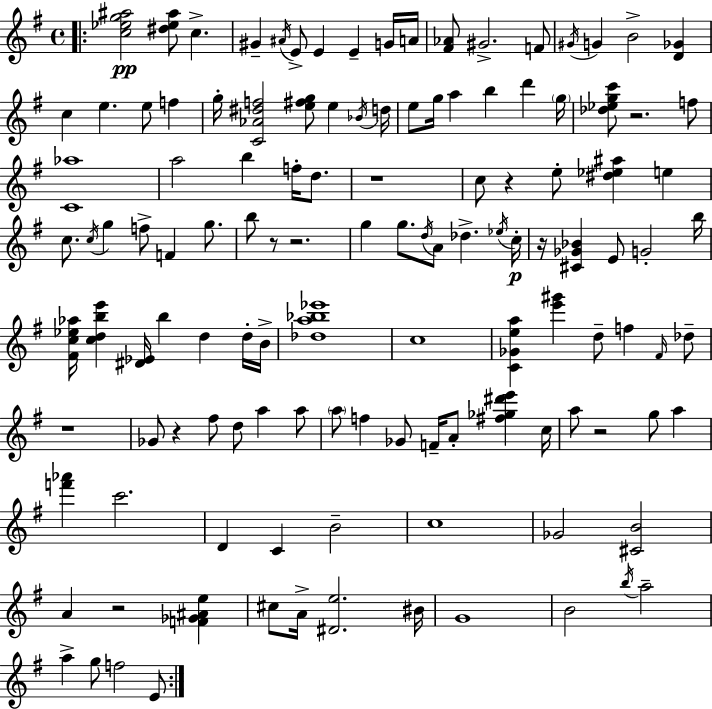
[C5,Eb5,G5,A#5]/h [D#5,Eb5,A#5]/e C5/q. G#4/q {A#4/s} E4/e E4/q E4/q G4/s A4/s [F#4,Ab4]/e G#4/h. F4/e {G#4/s} G4/q B4/h [D4,Gb4]/q C5/q E5/q. E5/e F5/q G5/s [C4,Ab4,D#5,F5]/h [E5,F#5,G5]/e E5/q {Bb4/s} D5/s E5/e G5/s A5/q B5/q D6/q G5/s [Db5,Eb5,G5,C6]/e R/h. F5/e [C4,Ab5]/w A5/h B5/q F5/s D5/e. R/w C5/e R/q E5/e [D#5,Eb5,A#5]/q E5/q C5/e. {C5/s} G5/q F5/e F4/q G5/e. B5/e R/e R/h. G5/q G5/e. {D5/s} A4/e Db5/q. {Eb5/s} C5/s R/s [C#4,Gb4,Bb4]/q E4/e G4/h B5/s [F#4,C5,Eb5,Ab5]/s [C5,D5,B5,E6]/q [D#4,Eb4]/s B5/q D5/q D5/s B4/s [Db5,A5,Bb5,Eb6]/w C5/w [C4,Gb4,E5,A5]/q [E6,G#6]/q D5/e F5/q {F#4/s} Db5/e R/w Gb4/e R/q F#5/e D5/e A5/q A5/e A5/e F5/q Gb4/e F4/s A4/e [F#5,Gb5,D#6,E6]/q C5/s A5/e R/h G5/e A5/q [F6,Ab6]/q C6/h. D4/q C4/q B4/h C5/w Gb4/h [C#4,B4]/h A4/q R/h [F4,Gb4,A#4,E5]/q C#5/e A4/s [D#4,E5]/h. B#4/s G4/w B4/h {B5/s} A5/h A5/q G5/e F5/h E4/e